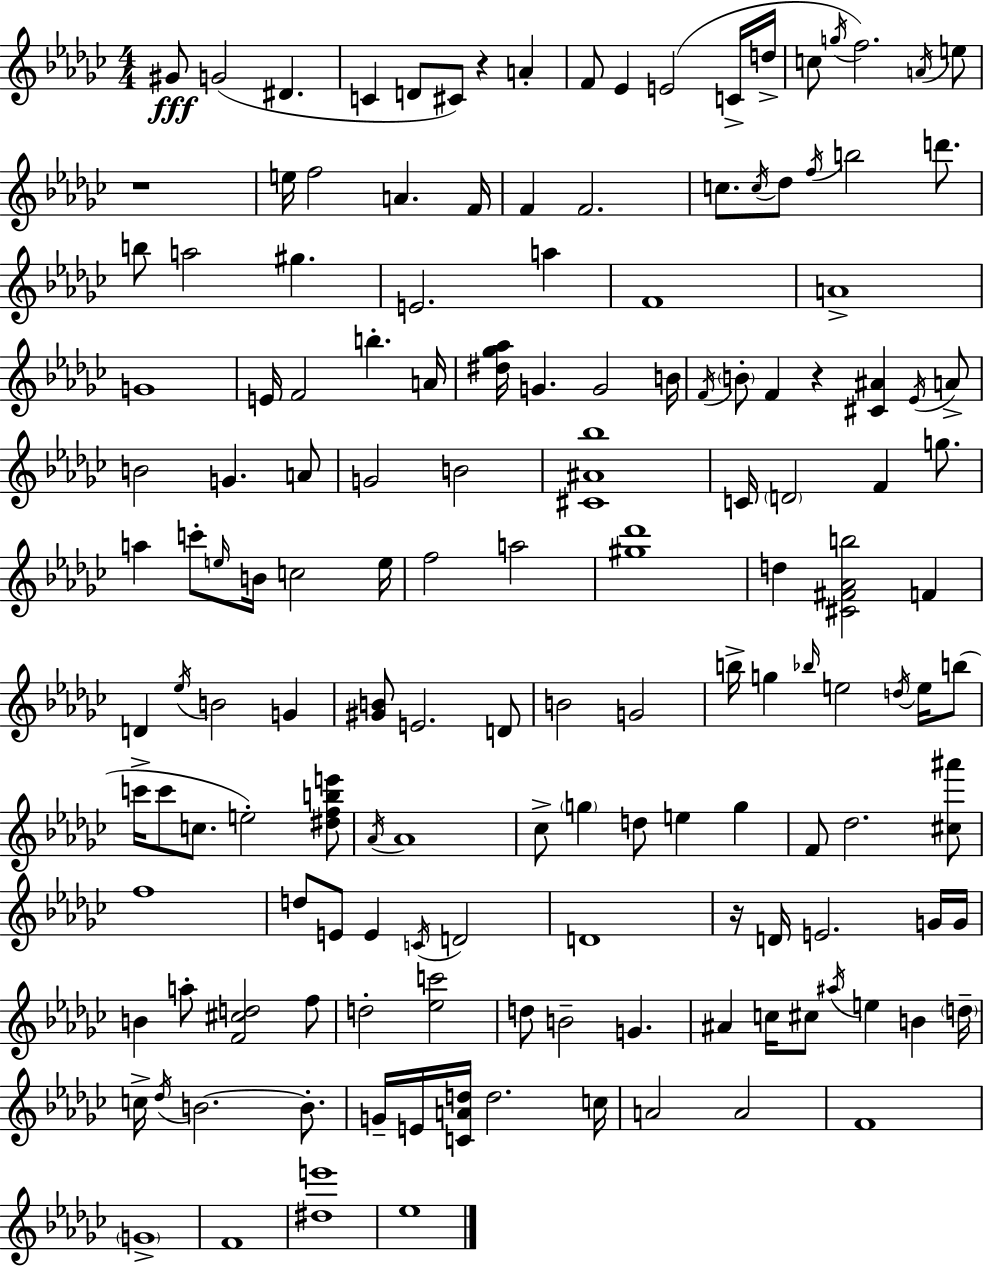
{
  \clef treble
  \numericTimeSignature
  \time 4/4
  \key ees \minor
  gis'8\fff g'2( dis'4. | c'4 d'8 cis'8) r4 a'4-. | f'8 ees'4 e'2( c'16-> d''16-> | c''8 \acciaccatura { g''16 }) f''2. \acciaccatura { a'16 } e''8 | \break r1 | e''16 f''2 a'4. f'16 | f'4 f'2. | c''8. \acciaccatura { c''16 } des''8 \acciaccatura { f''16 } b''2 d'''8. | \break b''8 a''2 gis''4. | e'2. a''4 | f'1 | a'1-> | \break g'1 | e'16 f'2 b''4.-. a'16 | <dis'' ges'' aes''>16 g'4. g'2 b'16 | \acciaccatura { f'16 } \parenthesize b'8-. f'4 r4 <cis' ais'>4 \acciaccatura { ees'16 } a'8-> | \break b'2 g'4. a'8 | g'2 b'2 | <cis' ais' bes''>1 | c'16 \parenthesize d'2 f'4 g''8. | \break a''4 c'''8-. \grace { e''16 } b'16 c''2 e''16 | f''2 a''2 | <gis'' des'''>1 | d''4 <cis' fis' aes' b''>2 f'4 | \break d'4 \acciaccatura { ees''16 } b'2 g'4 | <gis' b'>8 e'2. d'8 | b'2 g'2 | b''16-> g''4 \grace { bes''16 } e''2 \acciaccatura { d''16 } e''16 b''8( | \break c'''16-> c'''8 c''8. e''2-.) <dis'' f'' b'' e'''>8 | \acciaccatura { aes'16 } aes'1 | ces''8-> \parenthesize g''4 d''8 e''4 g''4 | f'8 des''2. <cis'' ais'''>8 | \break f''1 | d''8 e'8 e'4 \acciaccatura { c'16 } d'2 | d'1 | r16 d'16 e'2. g'16 g'16 | \break b'4 a''8-. <f' cis'' d''>2 f''8 | d''2-. <ees'' c'''>2 | d''8 b'2-- g'4. | ais'4 c''16 cis''8 \acciaccatura { ais''16 } e''4 b'4 \parenthesize d''16-- | \break c''16-> \acciaccatura { des''16 } b'2.~ b'8.-. | g'16-- e'16 <c' a' d''>16 d''2. c''16 | a'2 a'2 | f'1 | \break \parenthesize g'1-> | f'1 | <dis'' e'''>1 | ees''1 | \break \bar "|."
}